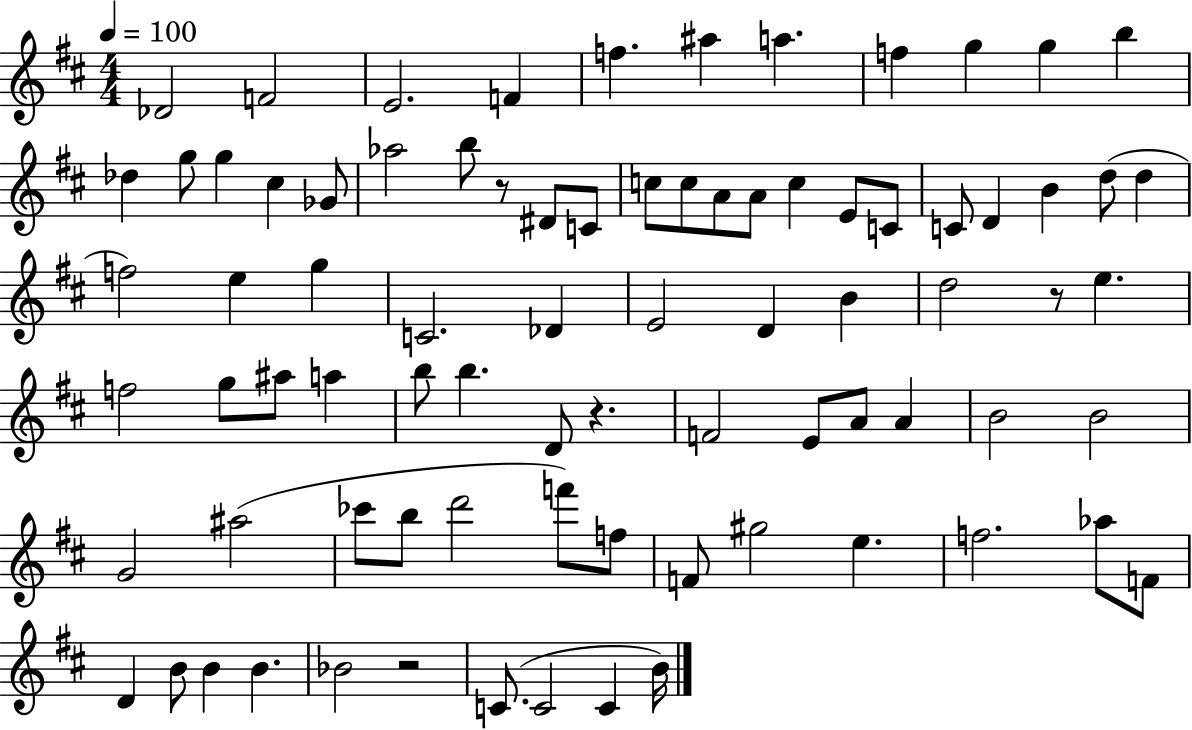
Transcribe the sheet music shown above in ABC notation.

X:1
T:
M:4/4
L:1/8
Q:1/4=100
K:D
_D4 =F4 | E6 =F2 | =f3 ^a2 =a3 | =f2 g2 g2 b2 |
_d2 g g2 c2 _G | _a4 b z ^D =C | =c =c A A =c2 E =C | =C D2 B2 (d d2 |
=f4) e2 g2 | =C6 _D2 | E4 D2 B2 | d4 z e3 |
=f4 g ^a =a2 | b b3 D z3 | =F4 E A A2 | B4 B4 |
G4 (^a4 | _c' b d'4 =f') =f | =F ^g4 e3 | =f6 _a =F |
D2 B B2 B3 | _B4 z4 | (=C3/2 =C4 =C2 B/2) |]